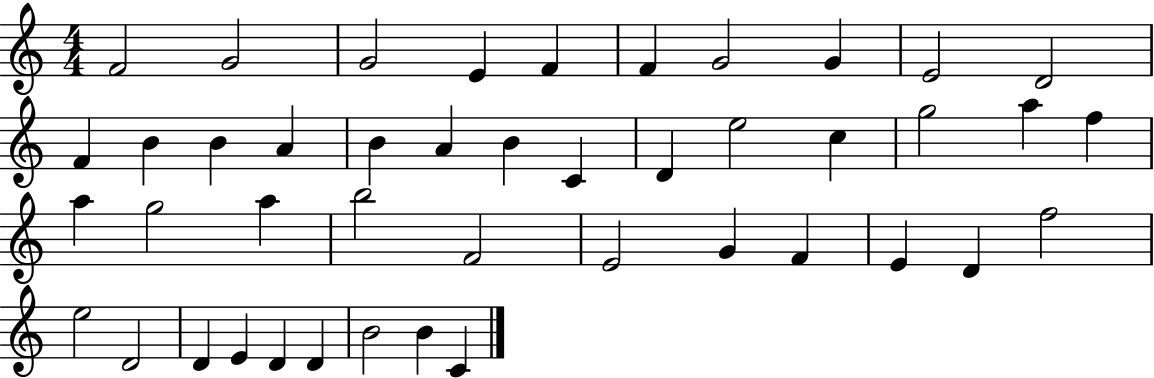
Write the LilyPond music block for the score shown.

{
  \clef treble
  \numericTimeSignature
  \time 4/4
  \key c \major
  f'2 g'2 | g'2 e'4 f'4 | f'4 g'2 g'4 | e'2 d'2 | \break f'4 b'4 b'4 a'4 | b'4 a'4 b'4 c'4 | d'4 e''2 c''4 | g''2 a''4 f''4 | \break a''4 g''2 a''4 | b''2 f'2 | e'2 g'4 f'4 | e'4 d'4 f''2 | \break e''2 d'2 | d'4 e'4 d'4 d'4 | b'2 b'4 c'4 | \bar "|."
}